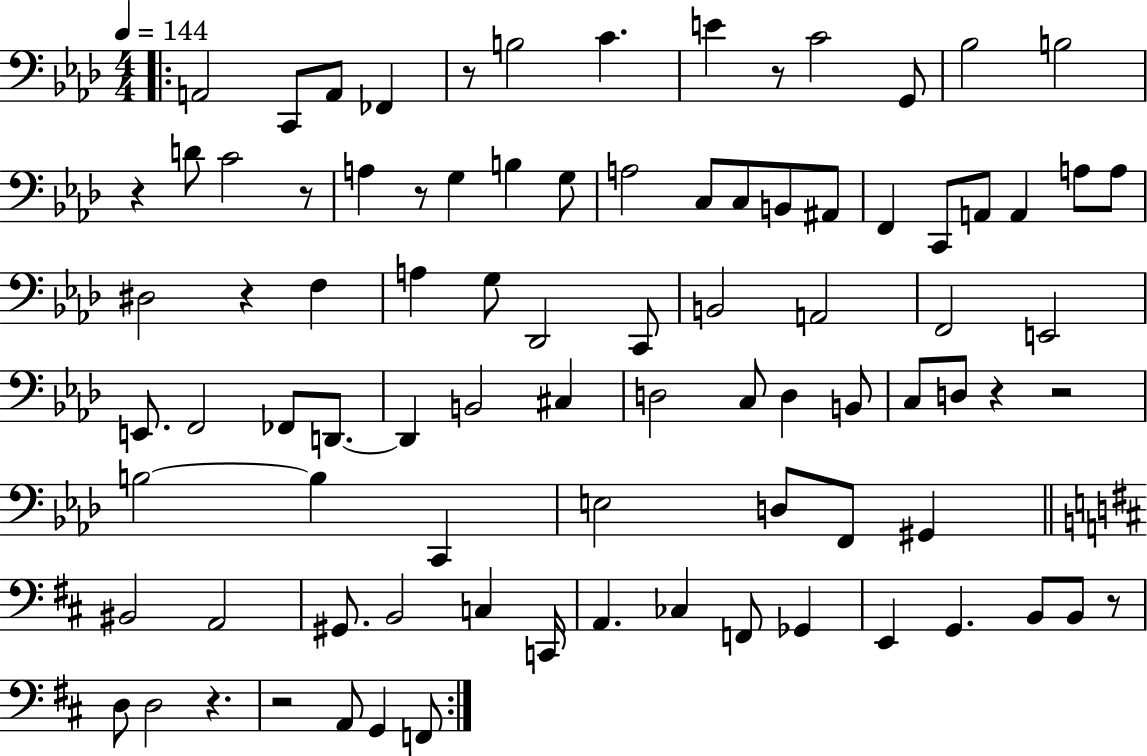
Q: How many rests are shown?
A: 11